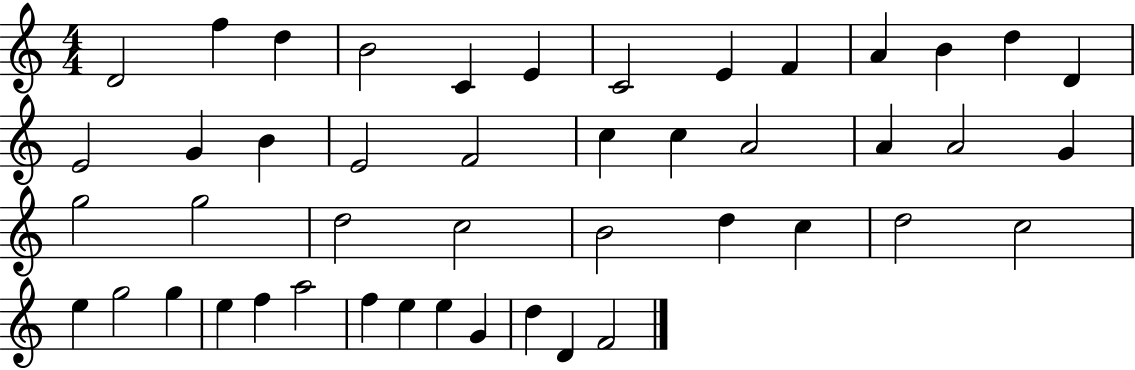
{
  \clef treble
  \numericTimeSignature
  \time 4/4
  \key c \major
  d'2 f''4 d''4 | b'2 c'4 e'4 | c'2 e'4 f'4 | a'4 b'4 d''4 d'4 | \break e'2 g'4 b'4 | e'2 f'2 | c''4 c''4 a'2 | a'4 a'2 g'4 | \break g''2 g''2 | d''2 c''2 | b'2 d''4 c''4 | d''2 c''2 | \break e''4 g''2 g''4 | e''4 f''4 a''2 | f''4 e''4 e''4 g'4 | d''4 d'4 f'2 | \break \bar "|."
}